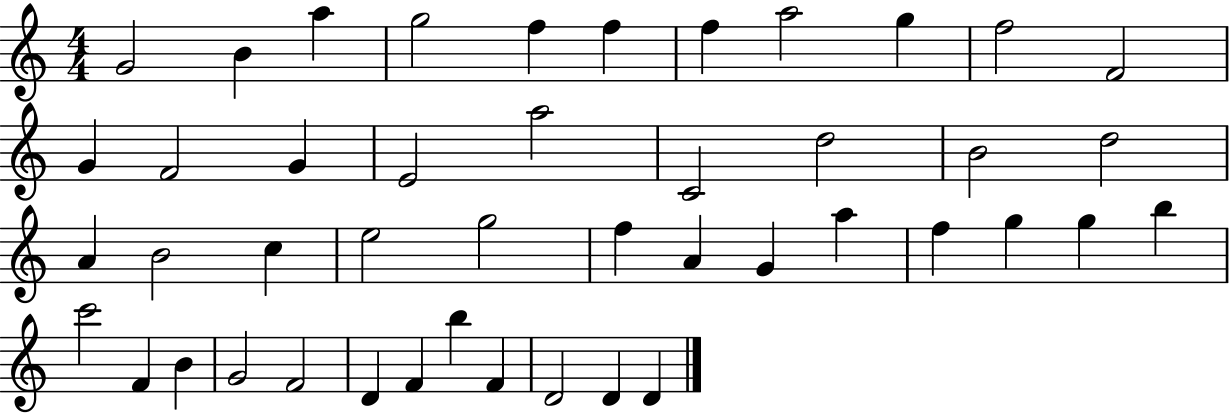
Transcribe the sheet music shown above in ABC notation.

X:1
T:
M:4/4
L:1/8
K:C
G4 B2 a2 | g4 f2 f2 | f2 a4 g2 | f4 F4 |
G2 F4 G2 | E4 a4 | C4 d4 | B4 d4 |
A2 B4 c2 | e4 g4 | f2 A2 G2 a2 | f2 g2 g2 b2 |
c'4 F2 B2 | G4 F4 | D2 F2 b2 F2 | D4 D2 D2 |]